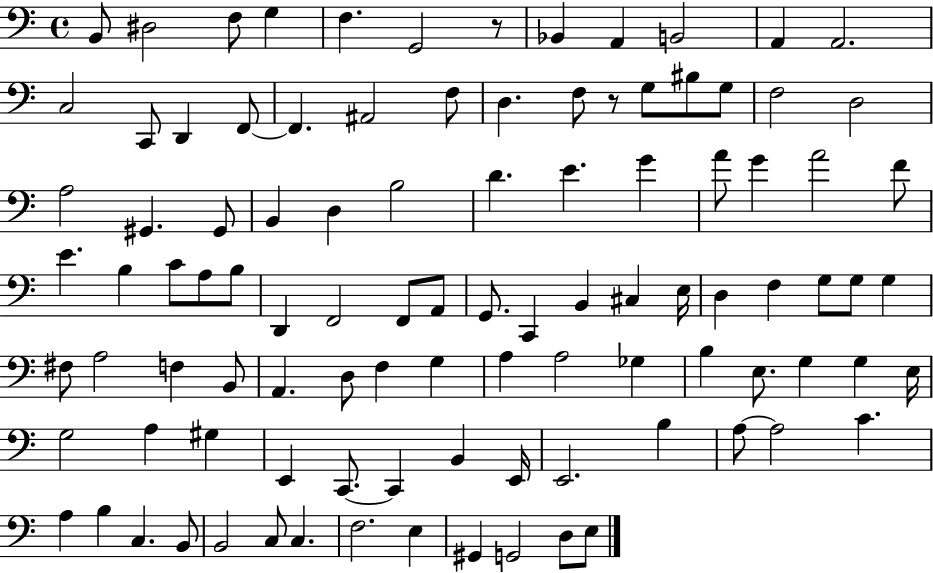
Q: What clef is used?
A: bass